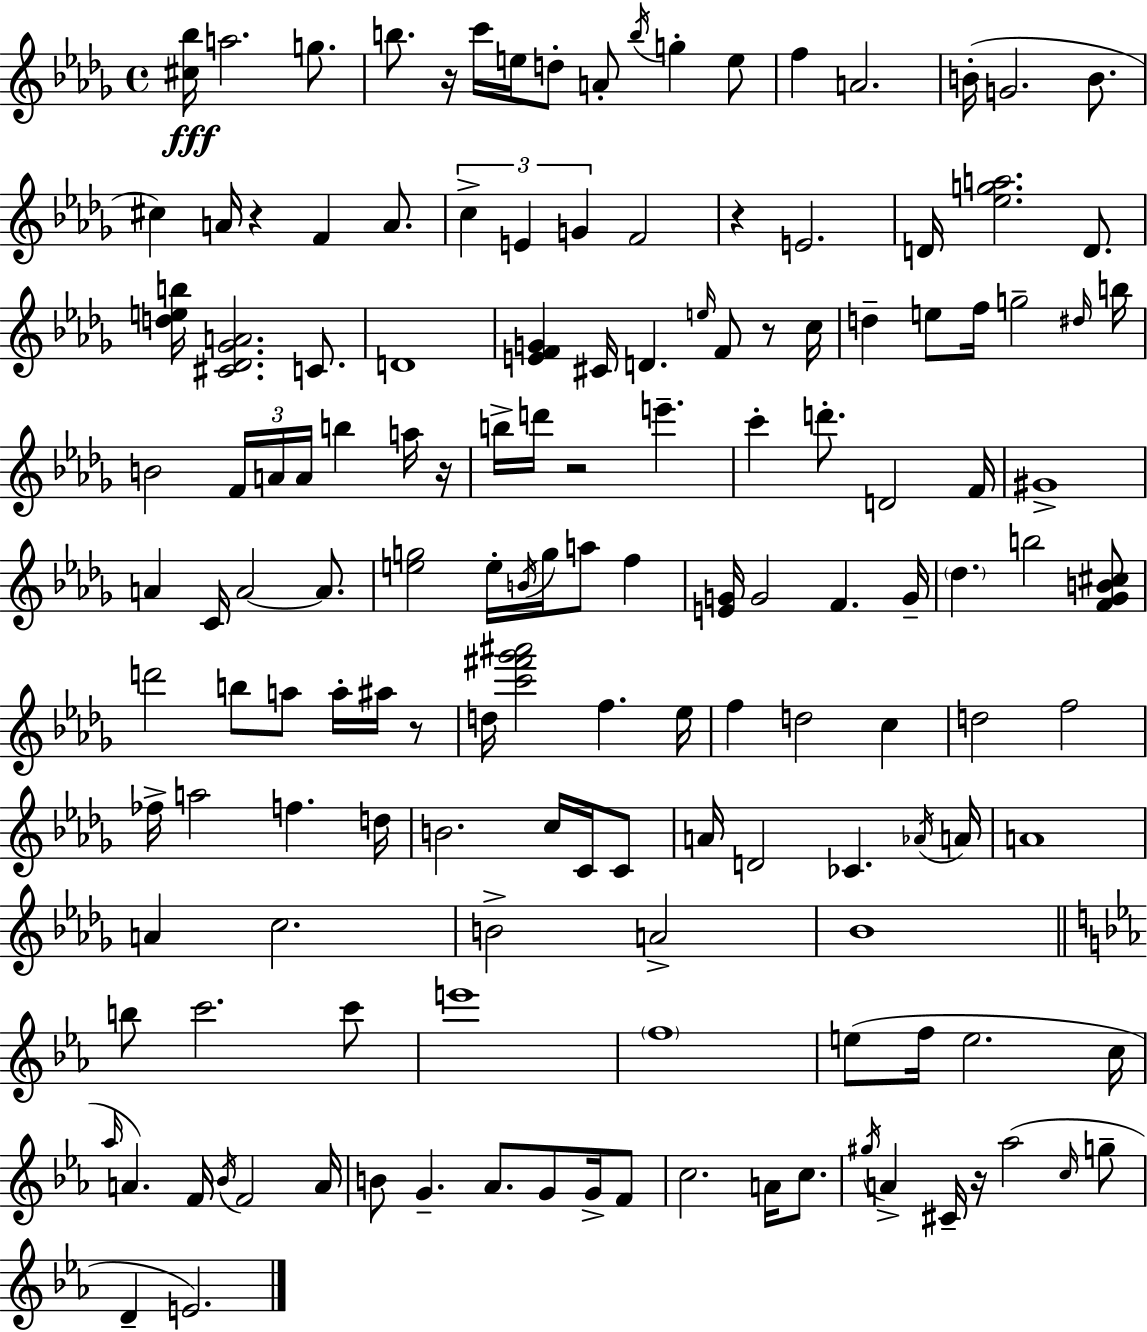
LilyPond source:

{
  \clef treble
  \time 4/4
  \defaultTimeSignature
  \key bes \minor
  <cis'' bes''>16\fff a''2. g''8. | b''8. r16 c'''16 e''16 d''8-. a'8-. \acciaccatura { b''16 } g''4-. e''8 | f''4 a'2. | b'16-.( g'2. b'8. | \break cis''4) a'16 r4 f'4 a'8. | \tuplet 3/2 { c''4-> e'4 g'4 } f'2 | r4 e'2. | d'16 <ees'' g'' a''>2. d'8. | \break <d'' e'' b''>16 <cis' des' ges' a'>2. c'8. | d'1 | <e' f' g'>4 cis'16 d'4. \grace { e''16 } f'8 r8 c''16 | d''4-- e''8 f''16 g''2-- \grace { dis''16 } b''16 | \break b'2 \tuplet 3/2 { f'16 a'16 a'16 } b''4 a''16 r16 | b''16-> d'''16 r2 e'''4.-- | c'''4-. d'''8.-. d'2 f'16 | gis'1-> | \break a'4 c'16 a'2~ a'8. | <e'' g''>2 e''16-. \acciaccatura { b'16 } g''16 a''8 f''4 | <e' g'>16 g'2 f'4. g'16-- | \parenthesize des''4. b''2 <f' ges' b' cis''>8 | \break d'''2 b''8 a''8 a''16-. ais''16 r8 | d''16 <c''' fis''' ges''' ais'''>2 f''4. ees''16 | f''4 d''2 c''4 | d''2 f''2 | \break fes''16-> a''2 f''4. d''16 | b'2. c''16 c'16 c'8 | a'16 d'2 ces'4. \acciaccatura { aes'16 } a'16 | a'1 | \break a'4 c''2. | b'2-> a'2-> | bes'1 | \bar "||" \break \key c \minor b''8 c'''2. c'''8 | e'''1 | \parenthesize f''1 | e''8( f''16 e''2. c''16 | \break \grace { aes''16 } a'4.) f'16 \acciaccatura { bes'16 } f'2 a'16 | b'8 g'4.-- aes'8. g'8 g'16-> f'8 | c''2. a'16 c''8. | \acciaccatura { gis''16 } a'4-> cis'16-- r16 aes''2( \grace { c''16 } g''8-- | \break d'4-- e'2.) | \bar "|."
}